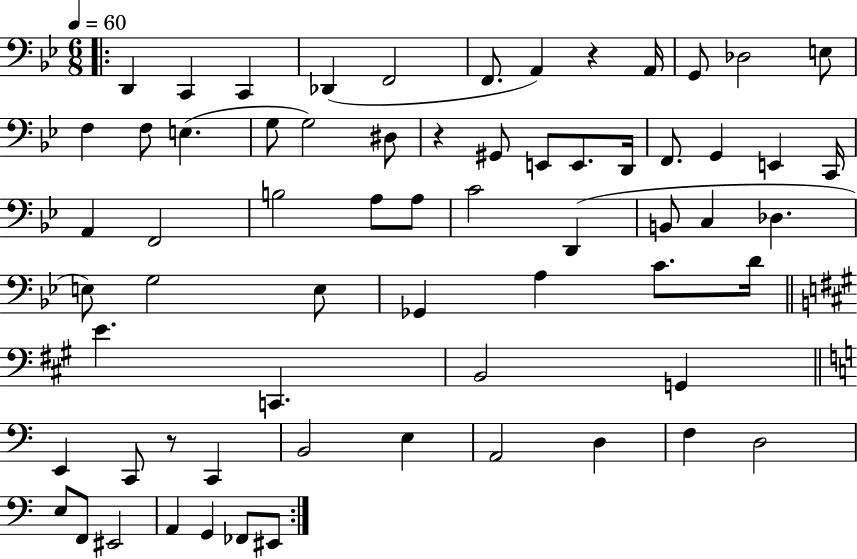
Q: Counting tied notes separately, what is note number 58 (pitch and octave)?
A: E#2